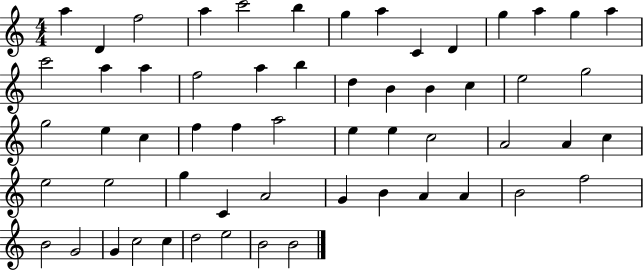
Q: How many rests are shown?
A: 0